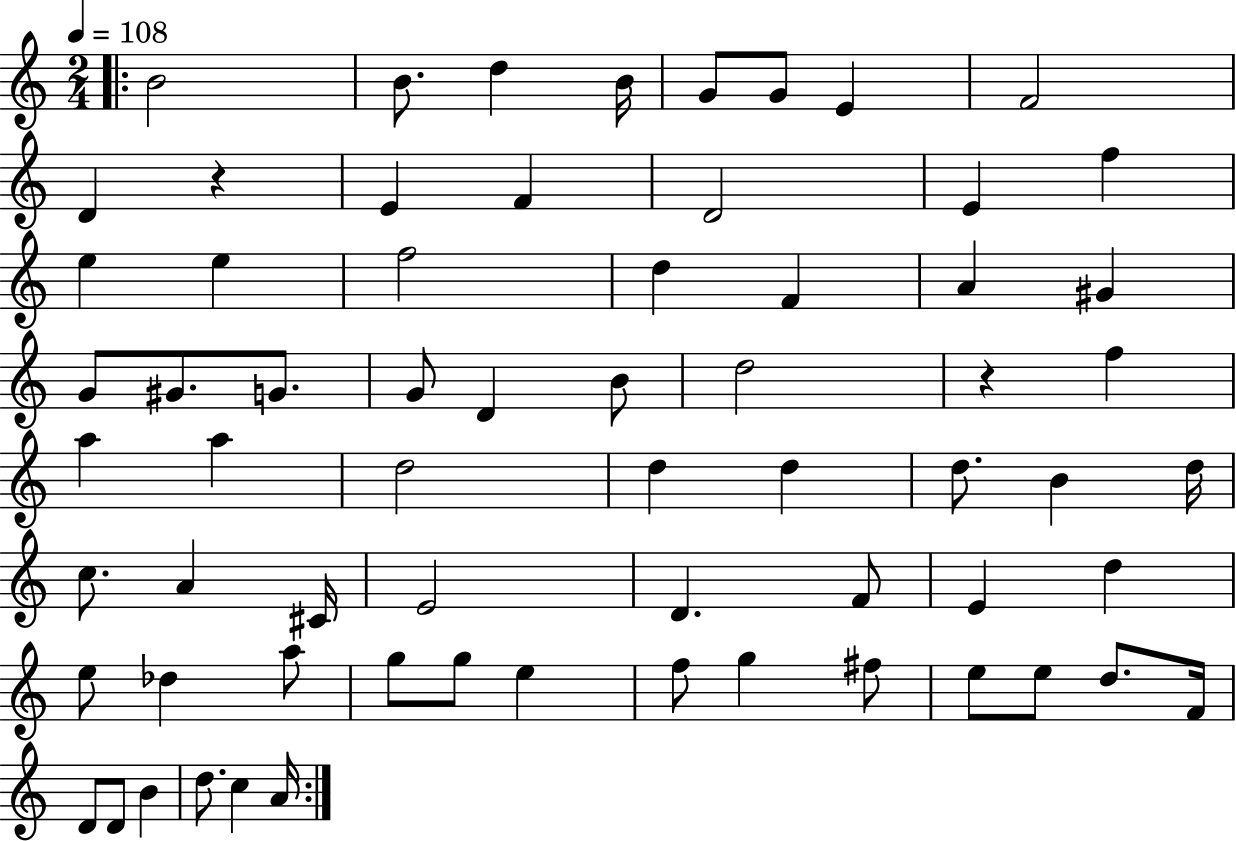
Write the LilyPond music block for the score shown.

{
  \clef treble
  \numericTimeSignature
  \time 2/4
  \key c \major
  \tempo 4 = 108
  \repeat volta 2 { \bar ".|:" b'2 | b'8. d''4 b'16 | g'8 g'8 e'4 | f'2 | \break d'4 r4 | e'4 f'4 | d'2 | e'4 f''4 | \break e''4 e''4 | f''2 | d''4 f'4 | a'4 gis'4 | \break g'8 gis'8. g'8. | g'8 d'4 b'8 | d''2 | r4 f''4 | \break a''4 a''4 | d''2 | d''4 d''4 | d''8. b'4 d''16 | \break c''8. a'4 cis'16 | e'2 | d'4. f'8 | e'4 d''4 | \break e''8 des''4 a''8 | g''8 g''8 e''4 | f''8 g''4 fis''8 | e''8 e''8 d''8. f'16 | \break d'8 d'8 b'4 | d''8. c''4 a'16 | }
}